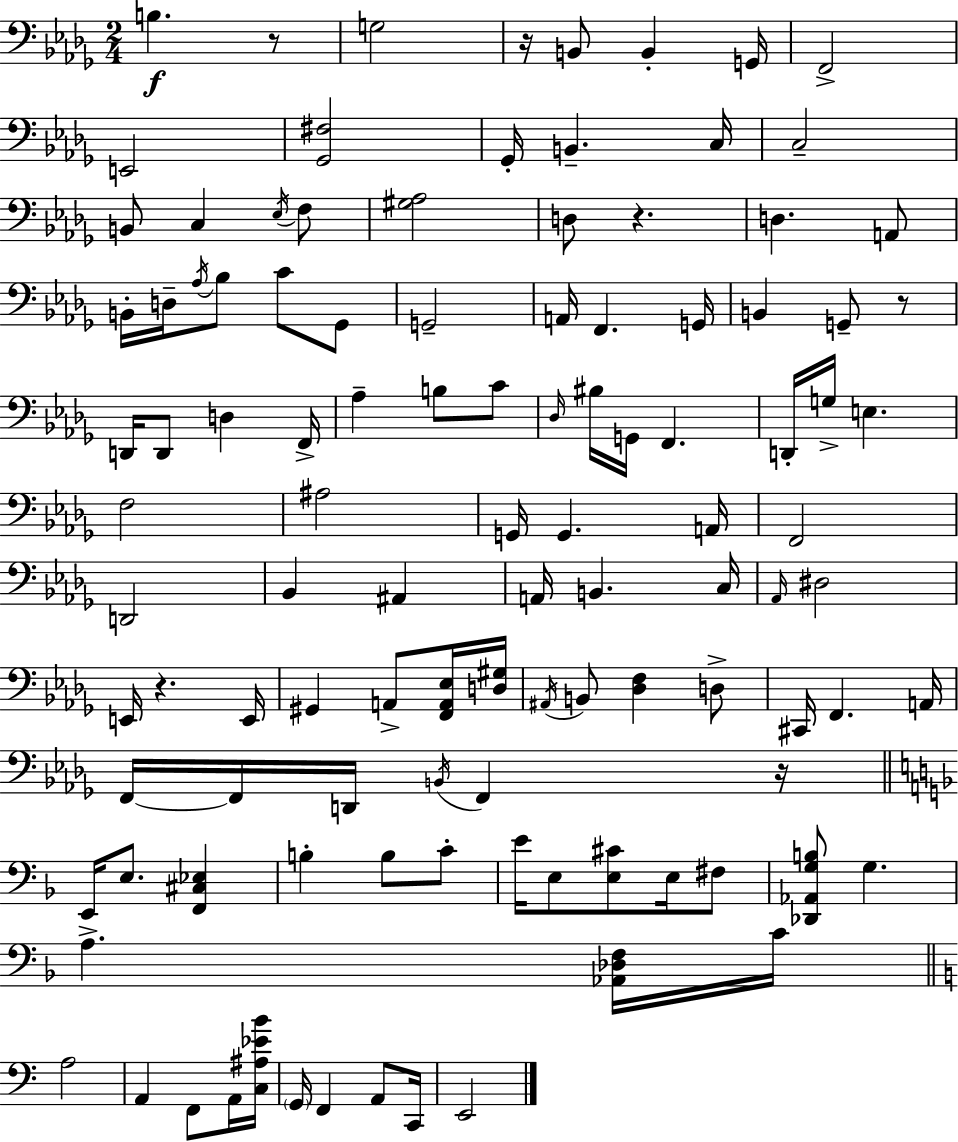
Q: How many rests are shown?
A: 6